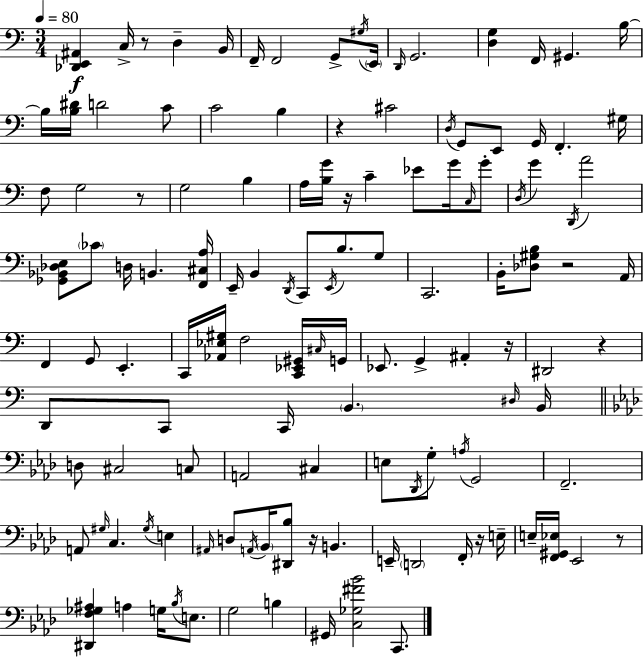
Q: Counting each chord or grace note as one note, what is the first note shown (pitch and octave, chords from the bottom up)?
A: [Db2,E2,A#2]